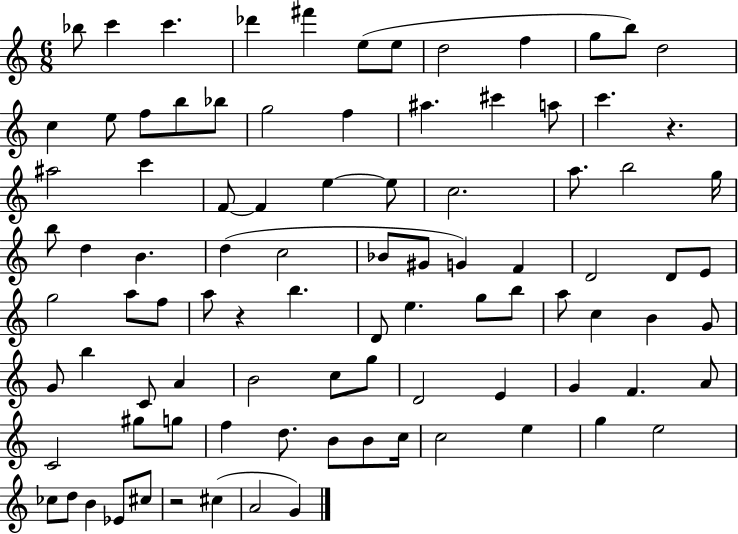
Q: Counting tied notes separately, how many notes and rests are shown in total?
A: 93